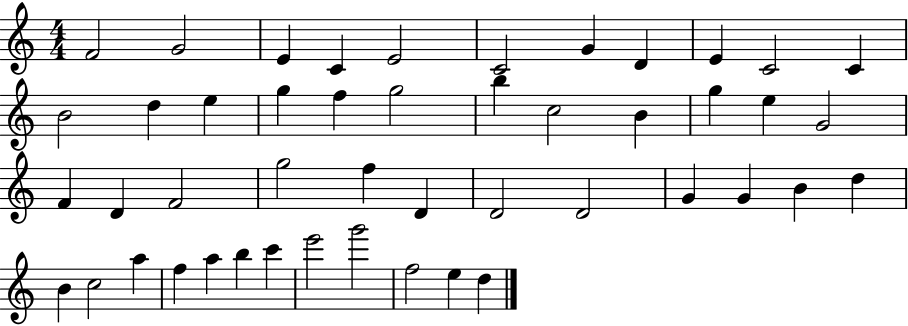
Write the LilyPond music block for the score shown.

{
  \clef treble
  \numericTimeSignature
  \time 4/4
  \key c \major
  f'2 g'2 | e'4 c'4 e'2 | c'2 g'4 d'4 | e'4 c'2 c'4 | \break b'2 d''4 e''4 | g''4 f''4 g''2 | b''4 c''2 b'4 | g''4 e''4 g'2 | \break f'4 d'4 f'2 | g''2 f''4 d'4 | d'2 d'2 | g'4 g'4 b'4 d''4 | \break b'4 c''2 a''4 | f''4 a''4 b''4 c'''4 | e'''2 g'''2 | f''2 e''4 d''4 | \break \bar "|."
}